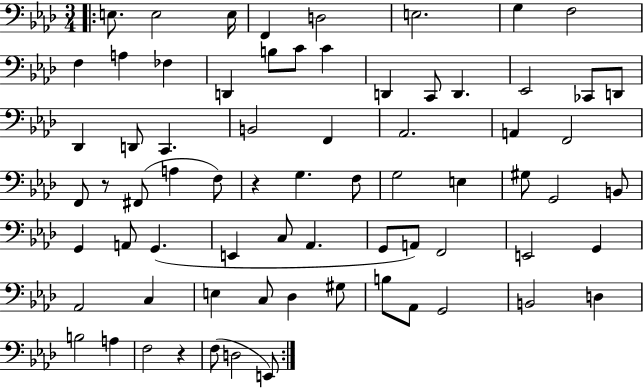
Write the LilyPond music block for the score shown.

{
  \clef bass
  \numericTimeSignature
  \time 3/4
  \key aes \major
  \repeat volta 2 { \bar ".|:" e8. e2 e16 | f,4 d2 | e2. | g4 f2 | \break f4 a4 fes4 | d,4 b8 c'8 c'4 | d,4 c,8 d,4. | ees,2 ces,8 d,8 | \break des,4 d,8 c,4. | b,2 f,4 | aes,2. | a,4 f,2 | \break f,8 r8 fis,8( a4 f8) | r4 g4. f8 | g2 e4 | gis8 g,2 b,8 | \break g,4 a,8 g,4.( | e,4 c8 aes,4. | g,8 a,8) f,2 | e,2 g,4 | \break aes,2 c4 | e4 c8 des4 gis8 | b8 aes,8 g,2 | b,2 d4 | \break b2 a4 | f2 r4 | f8( d2 e,8) | }
}